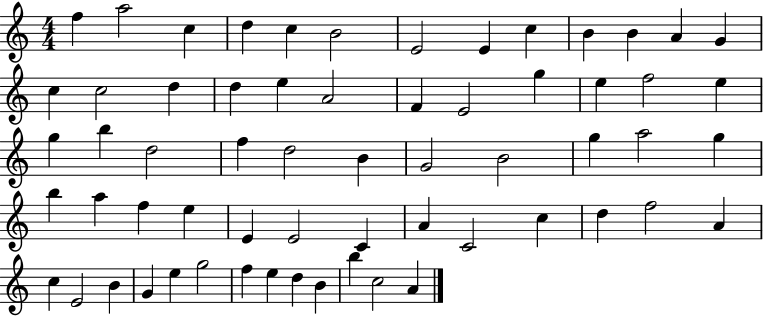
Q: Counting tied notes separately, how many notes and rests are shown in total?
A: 62